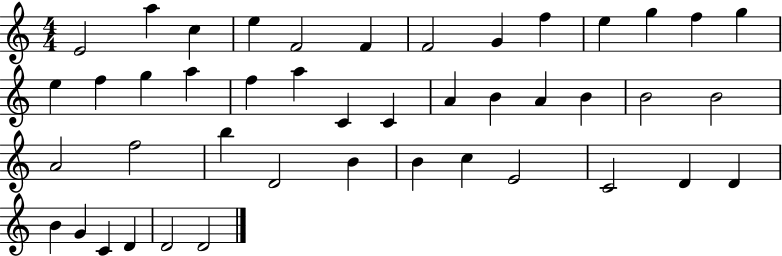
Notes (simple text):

E4/h A5/q C5/q E5/q F4/h F4/q F4/h G4/q F5/q E5/q G5/q F5/q G5/q E5/q F5/q G5/q A5/q F5/q A5/q C4/q C4/q A4/q B4/q A4/q B4/q B4/h B4/h A4/h F5/h B5/q D4/h B4/q B4/q C5/q E4/h C4/h D4/q D4/q B4/q G4/q C4/q D4/q D4/h D4/h